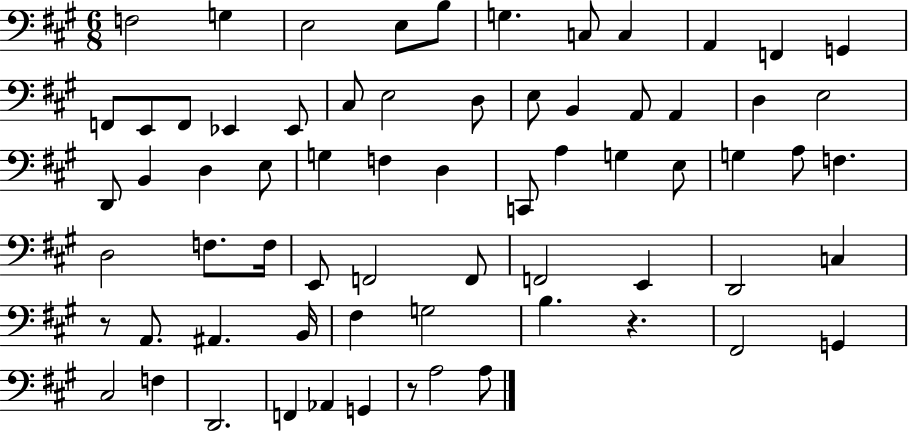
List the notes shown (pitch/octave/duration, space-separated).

F3/h G3/q E3/h E3/e B3/e G3/q. C3/e C3/q A2/q F2/q G2/q F2/e E2/e F2/e Eb2/q Eb2/e C#3/e E3/h D3/e E3/e B2/q A2/e A2/q D3/q E3/h D2/e B2/q D3/q E3/e G3/q F3/q D3/q C2/e A3/q G3/q E3/e G3/q A3/e F3/q. D3/h F3/e. F3/s E2/e F2/h F2/e F2/h E2/q D2/h C3/q R/e A2/e. A#2/q. B2/s F#3/q G3/h B3/q. R/q. F#2/h G2/q C#3/h F3/q D2/h. F2/q Ab2/q G2/q R/e A3/h A3/e